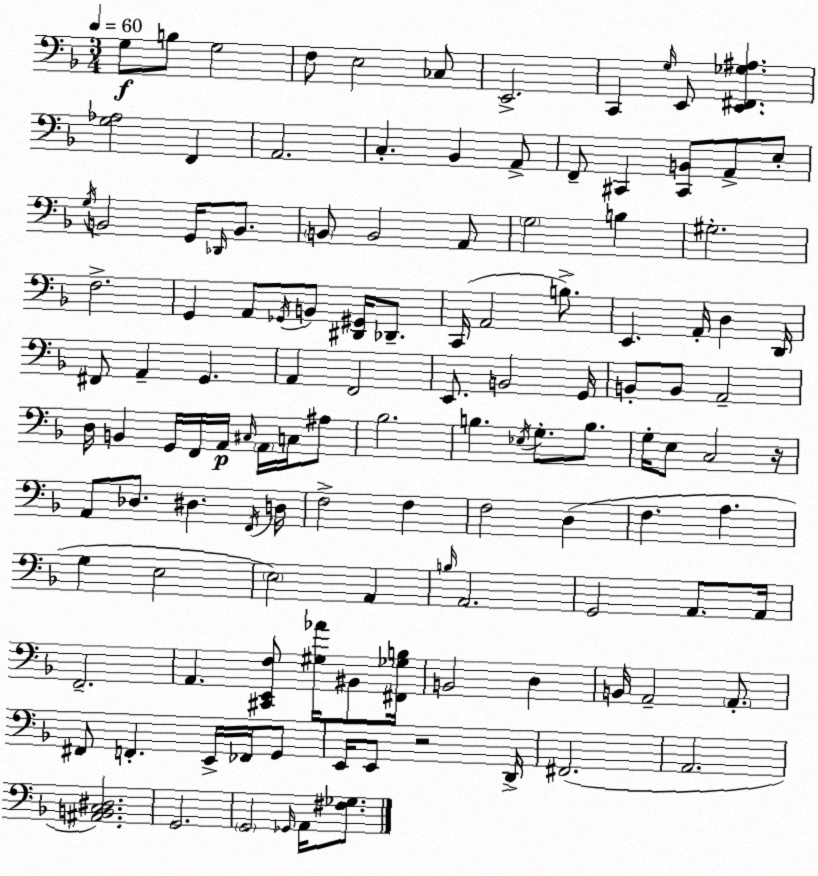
X:1
T:
M:3/4
L:1/8
Q:1/4=60
K:Dm clef=bass
!f!G, =B, G,4 | F, E,4 _C, | !accent!E,,6 | C,,2 {G,/2} E,, [E,,^F,,_G,^A,]3 |
[G,_A,]4 F,,2 | A,,6 | .C,3 B,,2 !accent!A,, | !tenuto!F,, ^C,,2 [^C,,=B,,] !accent!A,, .E, |
{/G,/2} =B,,4 G,,/2 {_D,,/2} =B,,3/2 | =B,, =B,,4 A,, | G,4 =B,2 | .^G,6 |
!accent!F,6 | G,,2 A,, {/_G,,/2} =B,, [^D,,^G,,]/2 !tenuto!_D,,3/2 | (C,,/2 A,,4 !accent!=B,3/2) | E,,3 .A,,/2 D,2 D,,/2 |
^F,, !tenuto!A,,2 G,,3 | A,,2 F,,4 | E,,3/2 =B,,4 G,,/2 | .=B,, =B,, !tenuto!A,,4 |
D,/2 =B,,2 G,,/2 F,,/2 !p!A,,/2 {^C,/2} A,,/2 =C,/2 ^A, | B,6 | =B,3 {/_E,/2} .G,3/2 =B,3/2 | .G,/2 E, C,4 z/2 |
A,, _D,3/2 ^D,3 {/F,,/2} =D,/2 | !accent!F,4 F,2 | F,4 (D,2 | F,3 A,3 |
G,2 E,4 | E,4) A,,2 | {=B,/2} A,,6 | G,,4 A,,3/2 A,,/2 |
!tenuto!F,,6 | A,,3 [^C,,E,,F,] [^G,_A]/2 ^B,, [^F,,_G,=B,]/2 | =B,,4 D,2 | =B,,/2 !tenuto!A,,4 .A,,3/2 |
^F,, .=F,,3 !accent!E,,/2 _F,,/2 G,, | E,,/2 E,, z4 !accent!D,,/2 | (^F,,6 | A,,6 |
[^A,,=B,,C,^D,]6) | G,,6 | G,,4 {_G,,/2} A,,/2 [^F,_G,]3/2 |]